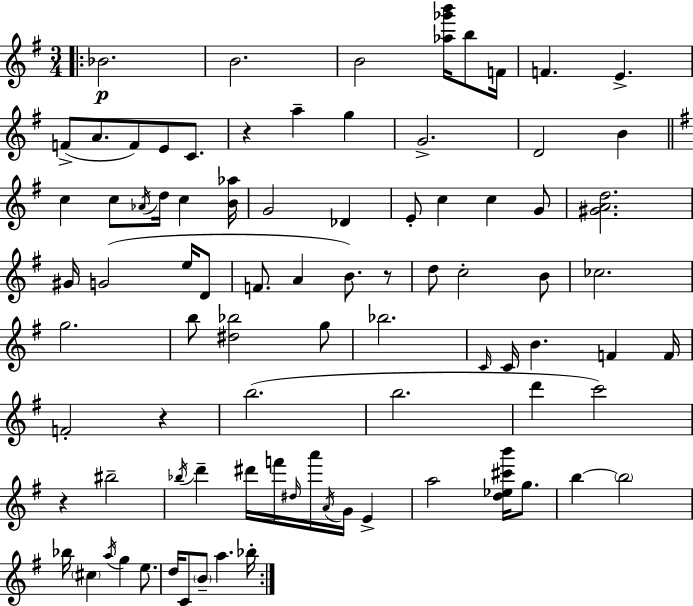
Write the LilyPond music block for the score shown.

{
  \clef treble
  \numericTimeSignature
  \time 3/4
  \key e \minor
  \repeat volta 2 { \bar ".|:" bes'2.\p | b'2. | b'2 <aes'' ges''' b'''>16 b''8 f'16 | f'4. e'4.-> | \break f'8->( a'8. f'8) e'8 c'8. | r4 a''4-- g''4 | g'2.-> | d'2 b'4 | \break \bar "||" \break \key g \major c''4 c''8 \acciaccatura { aes'16 } d''16 c''4 <b' aes''>16 | g'2 des'4 | e'8-. c''4 c''4 g'8 | <gis' a' d''>2. | \break gis'16 g'2( e''16 d'8 | f'8. a'4 b'8.) r8 | d''8 c''2-. b'8 | ces''2. | \break g''2. | b''8 <dis'' bes''>2 g''8 | bes''2. | \grace { c'16 } c'16 b'4. f'4 f'16 | \break f'2-. r4 | b''2.( | b''2. | d'''4 c'''2) | \break r4 bis''2-- | \acciaccatura { bes''16 } d'''4-- dis'''16 f'''16 \grace { dis''16 } a'''16 \acciaccatura { a'16 } g'16 e'4-> | a''2 <d'' ees'' cis''' b'''>16 g''8. | b''4~ \parenthesize b''2 | \break bes''16 \parenthesize cis''4 \acciaccatura { a''16 } g''4 e''8. | d''16 c'8 \parenthesize b'8-- a''4. bes''16-. | }
}